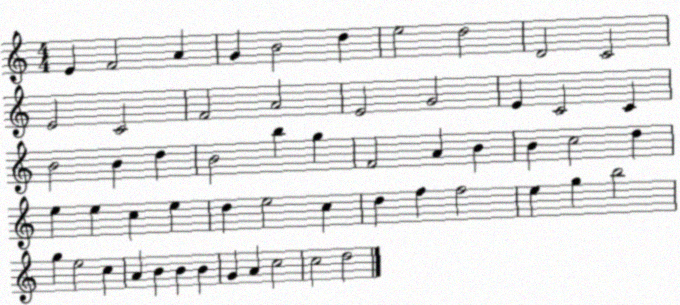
X:1
T:
M:4/4
L:1/8
K:C
E2 F4 A2 | G2 B4 d2 | e4 d4 | D4 C4 |
E4 C4 | F4 A4 | E4 G4 | E2 C4 C2 |
B4 B2 d2 | B4 b2 g2 | F4 A2 B2 | B2 c4 d2 |
e2 e2 c2 e2 | d2 e4 c2 | d2 f2 f4 | e2 g2 b4 |
g2 e4 c2 | A2 B2 B2 B2 | G2 A2 c4 | c4 d4 |]